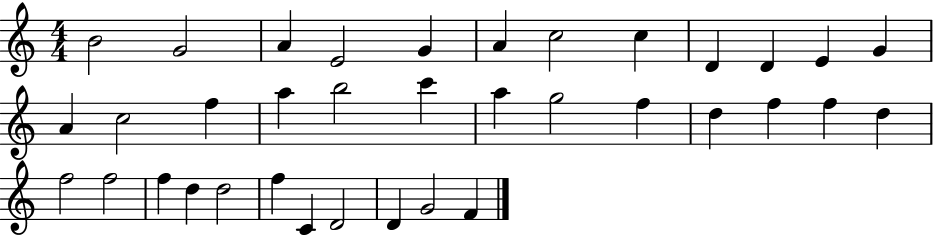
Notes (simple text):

B4/h G4/h A4/q E4/h G4/q A4/q C5/h C5/q D4/q D4/q E4/q G4/q A4/q C5/h F5/q A5/q B5/h C6/q A5/q G5/h F5/q D5/q F5/q F5/q D5/q F5/h F5/h F5/q D5/q D5/h F5/q C4/q D4/h D4/q G4/h F4/q